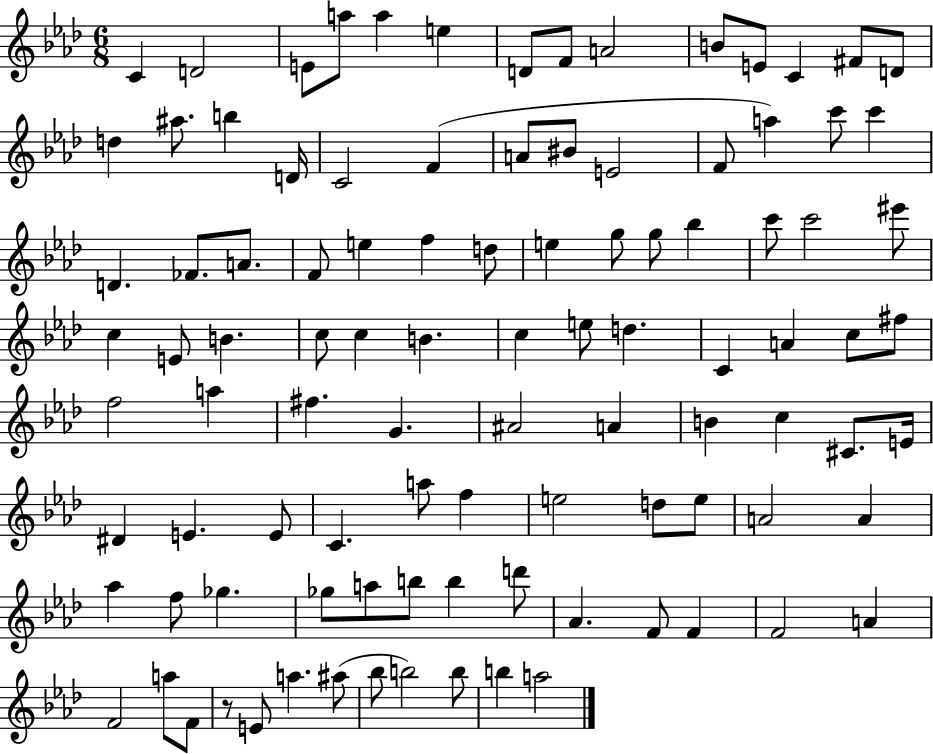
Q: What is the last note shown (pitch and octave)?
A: A5